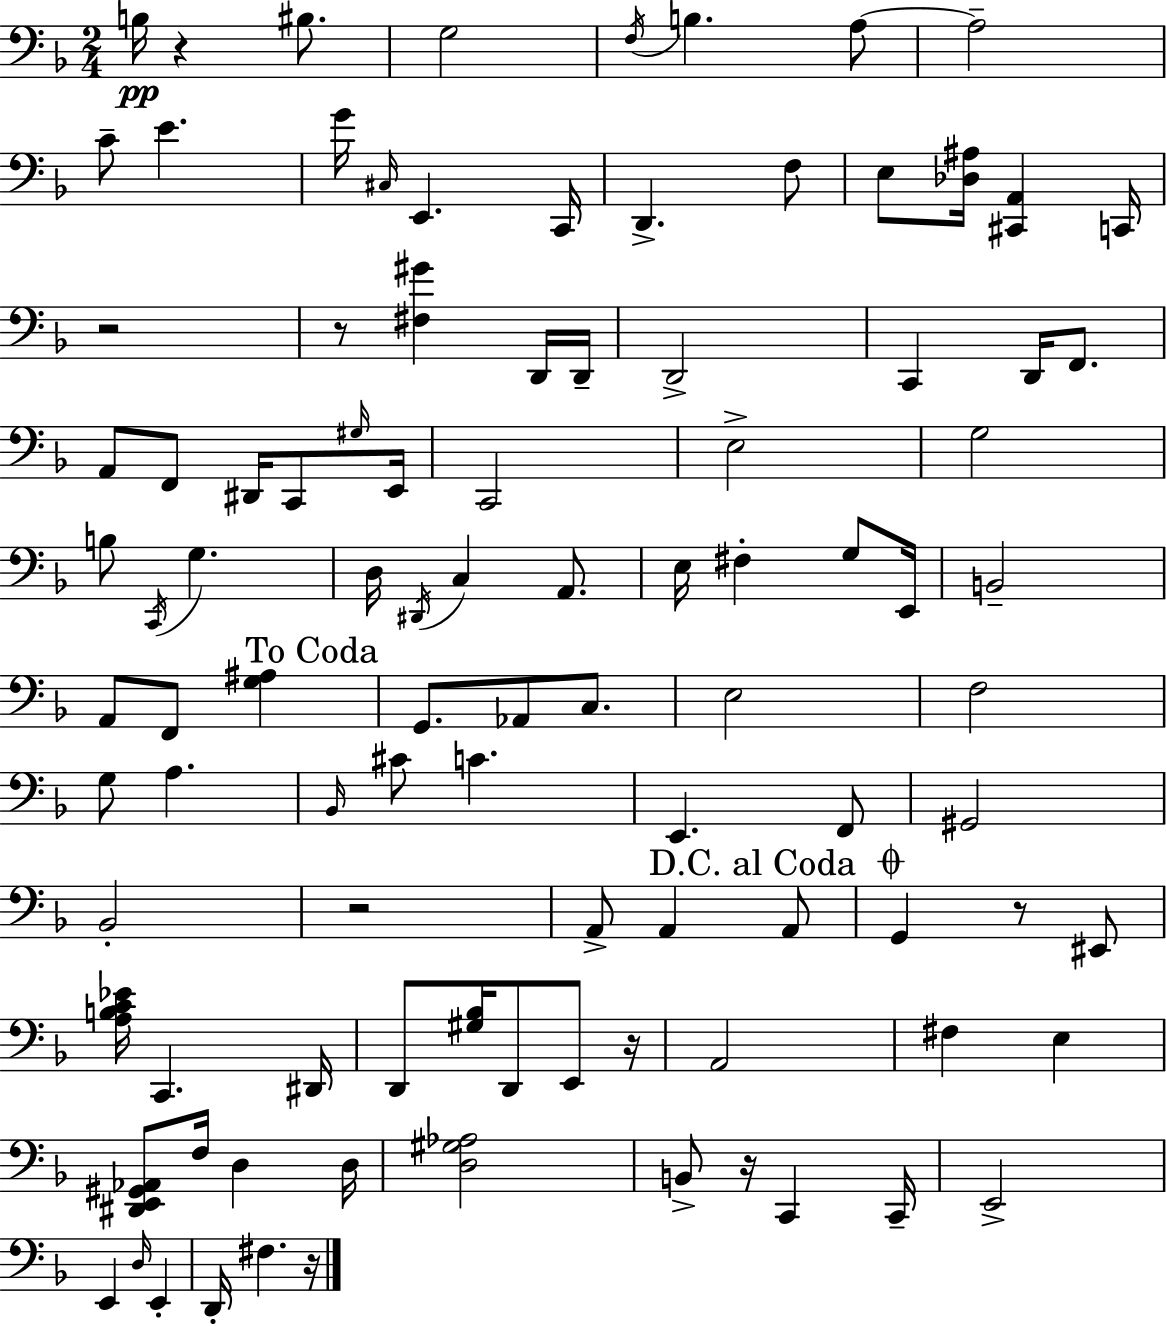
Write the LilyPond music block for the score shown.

{
  \clef bass
  \numericTimeSignature
  \time 2/4
  \key f \major
  b16\pp r4 bis8. | g2 | \acciaccatura { f16 } b4. a8~ | a2-- | \break c'8-- e'4. | g'16 \grace { cis16 } e,4. c,16 | d,4.-> f8 | e8 <des ais>16 <cis, a,>4 c,16 | \break r2 | r8 <fis gis'>4 d,16 d,16-- | d,2-> | c,4 d,16 f,8. | \break a,8 f,8 dis,16 c,8 \grace { gis16 } e,16 | c,2 | e2-> | g2 | \break b8 \acciaccatura { c,16 } g4. | d16 \acciaccatura { dis,16 } c4 a,8. | e16 fis4-. g8 e,16 | b,2-- | \break a,8 f,8 <g ais>4 | \once \override Score.RehearsalMark.break-visibility = #begin-of-line-invisible \once \override Score.RehearsalMark.self-alignment-X = #RIGHT \mark "To Coda" g,8. aes,8 c8. | e2 | f2 | \break g8 a4. | \grace { bes,16 } cis'8 c'4. | e,4. f,8 | gis,2 | \break bes,2-. | r2 | a,8-> a,4 a,8 | \once \override Score.RehearsalMark.break-visibility = #begin-of-line-invisible \once \override Score.RehearsalMark.self-alignment-X = #RIGHT \mark "D.C. al Coda" <>^\markup { \musicglyph "scripts.coda" } g,4 r8 eis,8 | \break <a b c' ees'>16 c,4. dis,16 | d,8 <gis bes>16 d,8 e,8 r16 | a,2 | fis4 e4 | \break <dis, e, gis, aes,>8 f16 d4 d16 | <d gis aes>2 | b,8-> r16 c,4 c,16-- | e,2-> | \break e,4 \grace { d16 } e,4-. | d,16-. fis4. r16 | \bar "|."
}